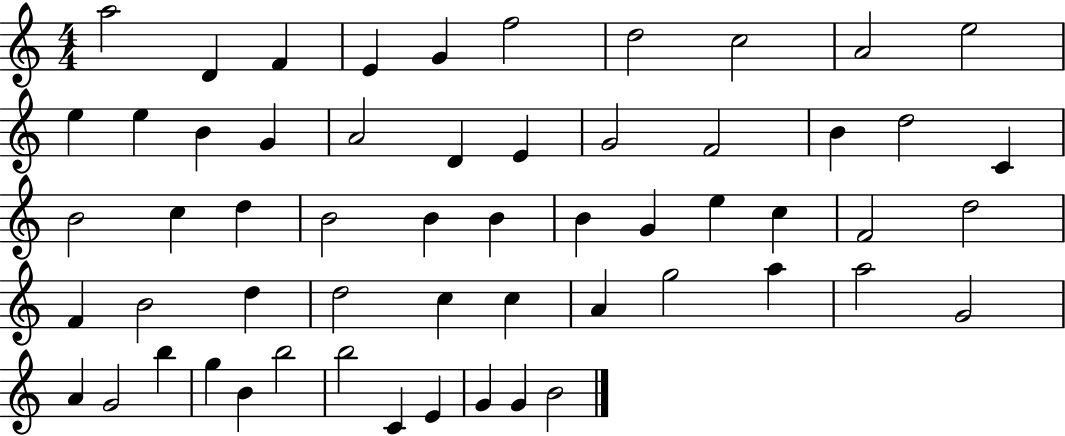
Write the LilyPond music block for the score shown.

{
  \clef treble
  \numericTimeSignature
  \time 4/4
  \key c \major
  a''2 d'4 f'4 | e'4 g'4 f''2 | d''2 c''2 | a'2 e''2 | \break e''4 e''4 b'4 g'4 | a'2 d'4 e'4 | g'2 f'2 | b'4 d''2 c'4 | \break b'2 c''4 d''4 | b'2 b'4 b'4 | b'4 g'4 e''4 c''4 | f'2 d''2 | \break f'4 b'2 d''4 | d''2 c''4 c''4 | a'4 g''2 a''4 | a''2 g'2 | \break a'4 g'2 b''4 | g''4 b'4 b''2 | b''2 c'4 e'4 | g'4 g'4 b'2 | \break \bar "|."
}